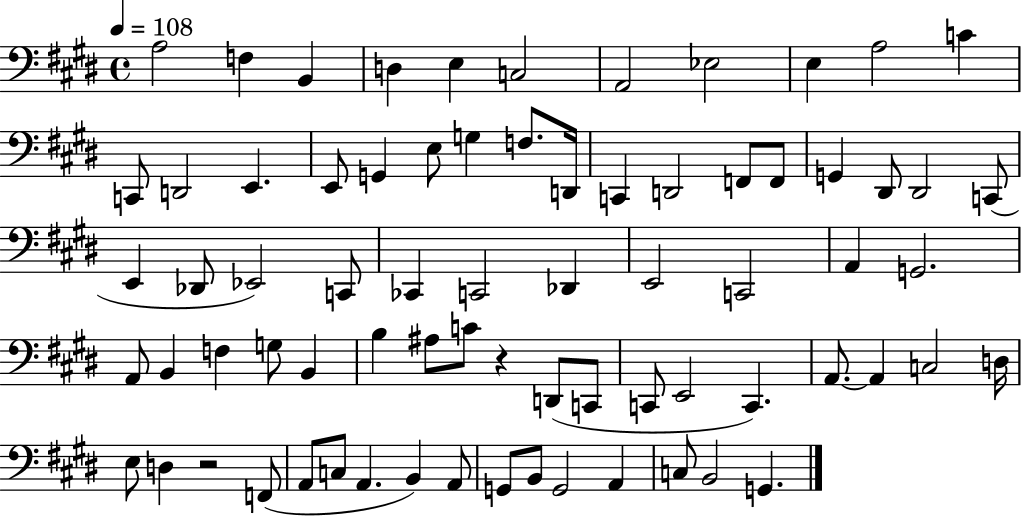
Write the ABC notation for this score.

X:1
T:
M:C
L:1/8
Q:1/4=108
K:E clef=bass
A,4 =F,2 B,,2 | =D,2 E,2 =C,4 | A,,4 _E,4 | E,2 A,4 =C2 |
=C,, =D,,4 E,,3 | E,, =G,,2 E, =G,2 =F,3/2 =D,,/2 | =C,,2 =D,,4 =F,, =F,, | =G,,2 D,, D,,4 (=C,, |
E,,2 _D,, _E,,4) =C,, | _C,,2 =C,,4 _D,,2 | E,,4 =C,,4 | A,,2 =G,,6 |
A,, B,,2 =F,2 =G, B,,2 | B,2 ^A, =C z2 (=D,, =C,, | =C,, E,,4 =C,,3) | A,,3/2- A,,2 =C,4 =D,/2 |
E, =D,2 z4 (=F,, | A,, =C, A,,3 B,,2) A,, | =G,, B,, =G,,4 A,,2 | =C, B,,4 =G,,3 |]